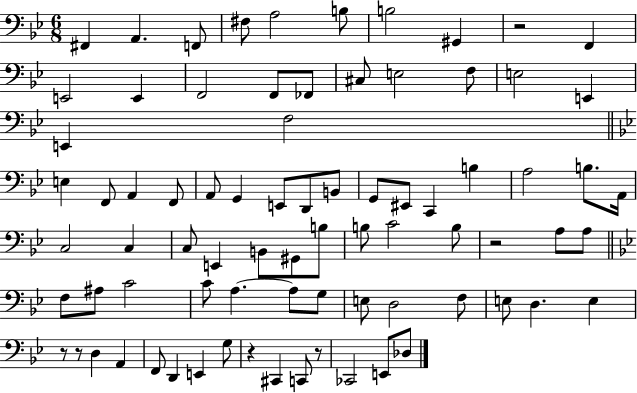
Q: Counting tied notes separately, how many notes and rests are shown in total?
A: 79